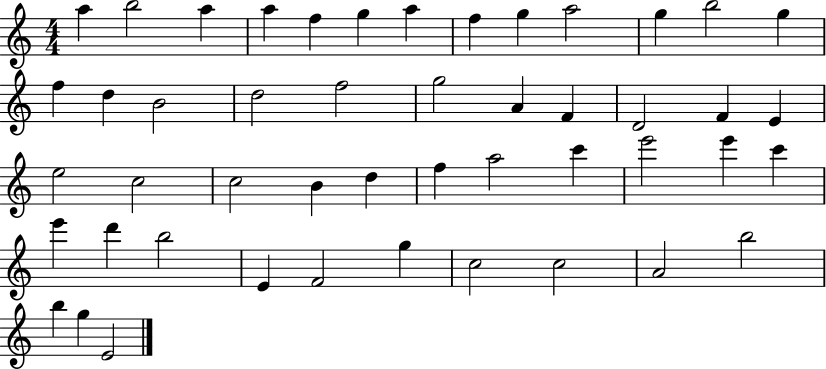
{
  \clef treble
  \numericTimeSignature
  \time 4/4
  \key c \major
  a''4 b''2 a''4 | a''4 f''4 g''4 a''4 | f''4 g''4 a''2 | g''4 b''2 g''4 | \break f''4 d''4 b'2 | d''2 f''2 | g''2 a'4 f'4 | d'2 f'4 e'4 | \break e''2 c''2 | c''2 b'4 d''4 | f''4 a''2 c'''4 | e'''2 e'''4 c'''4 | \break e'''4 d'''4 b''2 | e'4 f'2 g''4 | c''2 c''2 | a'2 b''2 | \break b''4 g''4 e'2 | \bar "|."
}